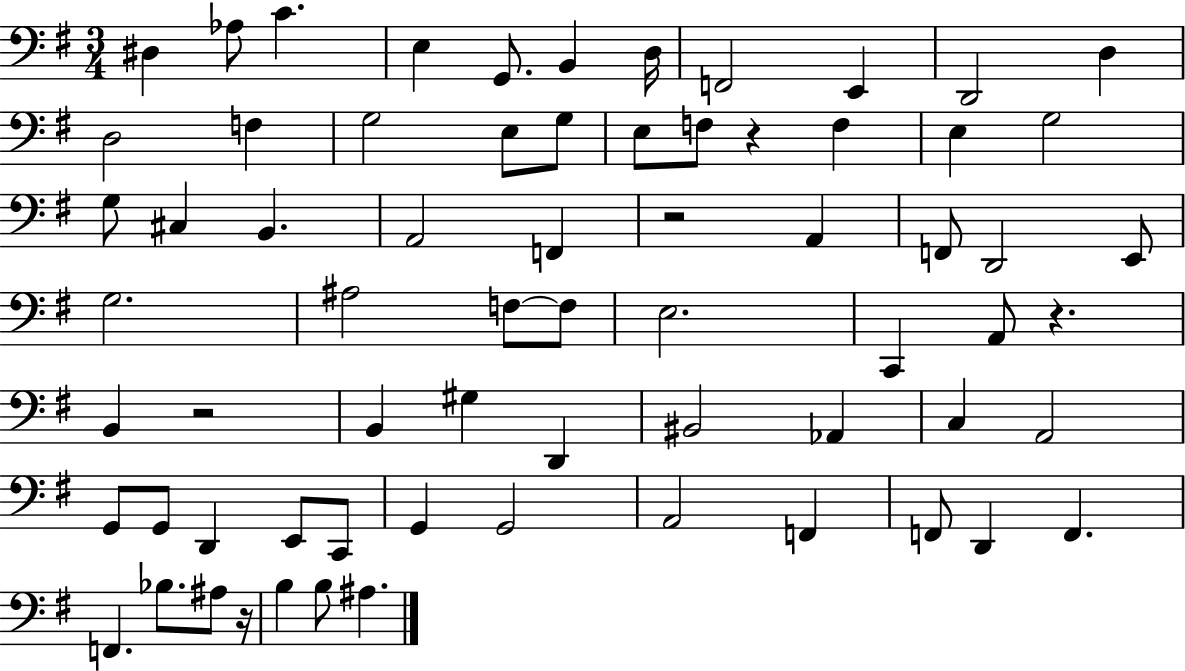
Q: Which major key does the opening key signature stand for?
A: G major